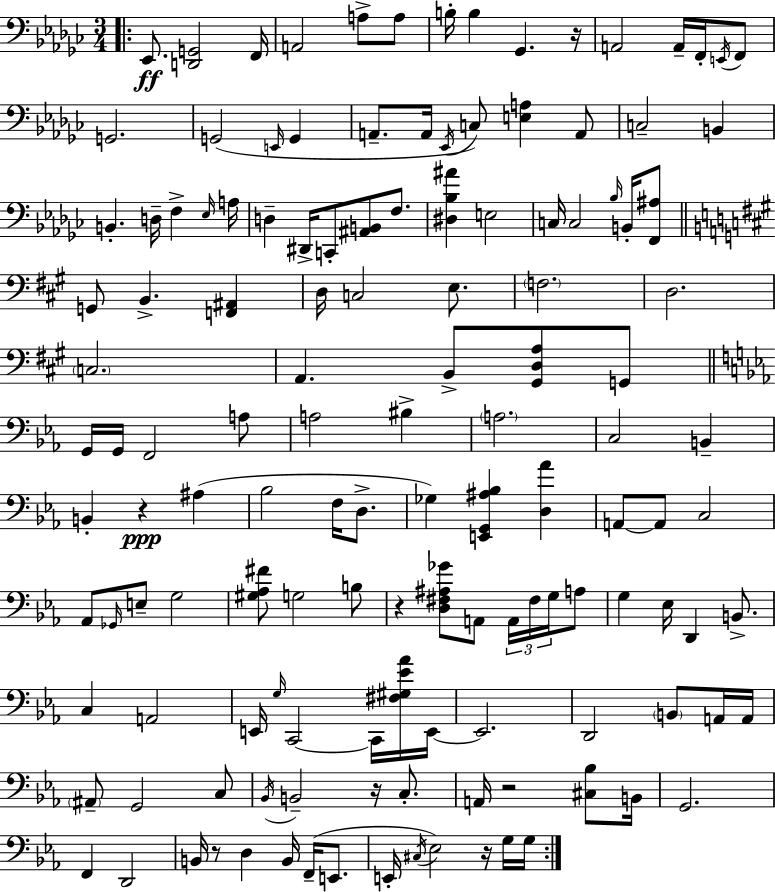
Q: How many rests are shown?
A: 7